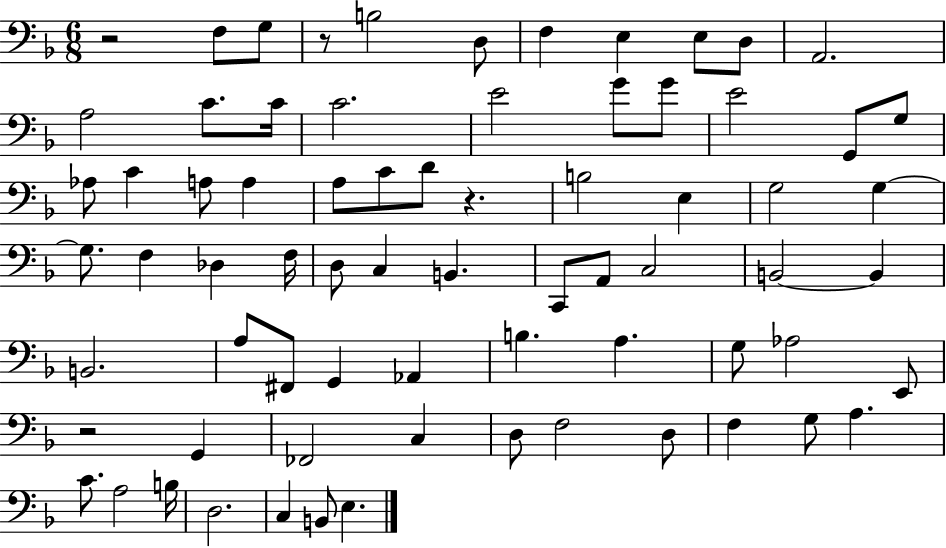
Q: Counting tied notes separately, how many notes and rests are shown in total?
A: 72